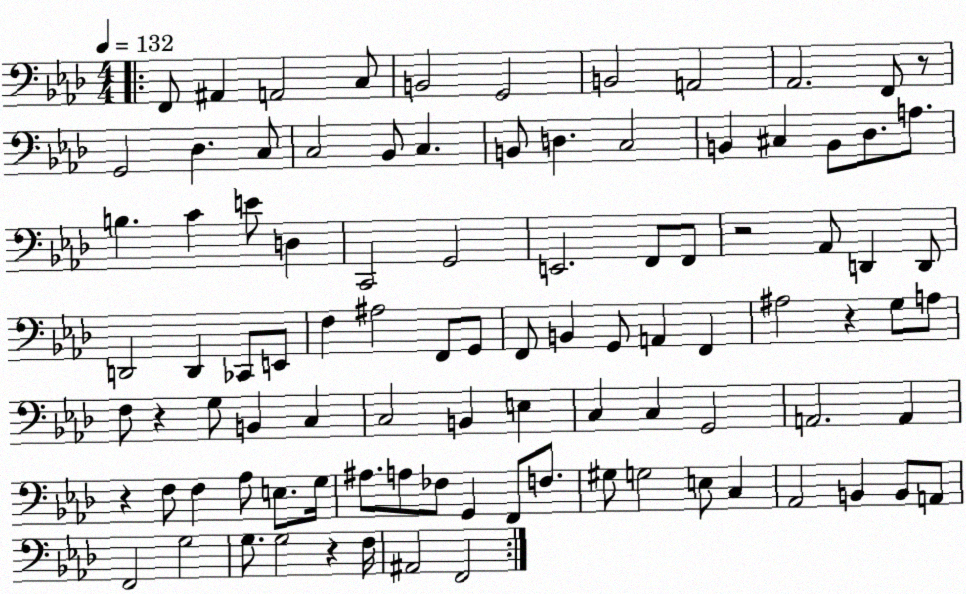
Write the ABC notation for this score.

X:1
T:
M:4/4
L:1/8
Q:1/4=132
K:Ab clef=bass
|: F,, ^A,,2 =A,,4 C, | =B,,4 G,,4 | =B,,4 =A,,4 | A,,6 F,, z |
G,,4 D,3 C, | C,4 B,, C,3 | =B,, =D,3 C,4 | =B,,2 ^C,2 =B,, D,3/2 =A,3/2 |
=B,3 C2 =E =D,2 | C,,4 G,,4 | =E,,6 F,, F,, | z4 A,, =D,,2 =D,, |
=D,,4 =D,,2 _C,, =E,, | F,2 ^A,4 F,, G,, | F,, =B,,2 G,, =A,,2 F,,2 | ^A,4 z2 G, =A, |
F, z2 G, =B,,2 C,2 | C,4 =B,,2 =E,2 | C,2 C,2 G,,4 | =A,,6 =A,,2 |
z2 F, F,2 A, =E,3/2 G,/2 | ^A,3/2 =A, _F, G,,2 =F,, =F,3/2 | ^G, =G,4 =E, C,2 | A,,4 =B,,2 =B,, =A,, |
F,,4 G,4 | G,3/2 G,4 z2 F,/2 | ^A,,4 F,,4 :|